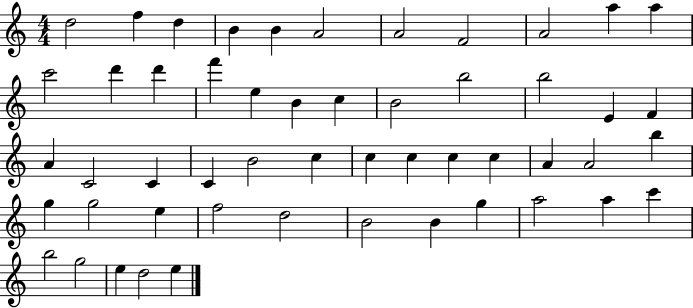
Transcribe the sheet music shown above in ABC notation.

X:1
T:
M:4/4
L:1/8
K:C
d4 f2 d2 | B2 B2 A4 | A4 F4 | A4 a2 a2 |
c'4 d'2 d'2 | f'2 e2 B2 c2 | B4 b4 | b4 E2 F2 |
A2 C4 C2 | C2 B4 c2 | c2 c2 c2 c2 | A2 A4 b2 |
g2 g4 e2 | f4 d4 | B4 B2 g2 | a4 a2 c'2 |
b4 g4 | e2 d4 e2 |]